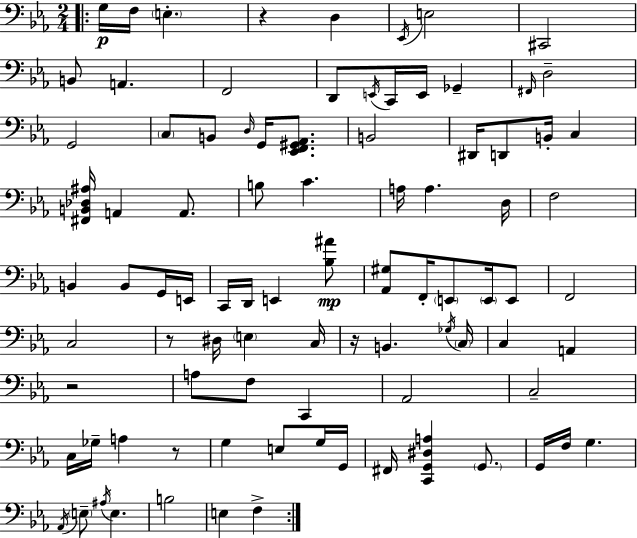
G3/s F3/s E3/q. R/q D3/q {Eb2/s} E3/h C#2/h B2/e A2/q. F2/h D2/e {E2/s} C2/s E2/s Gb2/q {F#2/s} D3/h G2/h C3/e B2/e {D3/s} G2/s [Eb2,F2,G#2,Ab2]/e. B2/h D#2/s D2/e B2/s C3/q [F#2,B2,Db3,A#3]/s A2/q A2/e. B3/e C4/q. A3/s A3/q. D3/s F3/h B2/q B2/e G2/s E2/s C2/s D2/s E2/q [Bb3,A#4]/e [Ab2,G#3]/e F2/s E2/e E2/s E2/e F2/h C3/h R/e D#3/s E3/q C3/s R/s B2/q. {Gb3/s} C3/s C3/q A2/q R/h A3/e F3/e C2/q Ab2/h C3/h C3/s Gb3/s A3/q R/e G3/q E3/e G3/s G2/s F#2/s [C2,G2,D#3,A3]/q G2/e. G2/s F3/s G3/q. {Ab2/s} E3/e {A#3/s} E3/q. B3/h E3/q F3/q